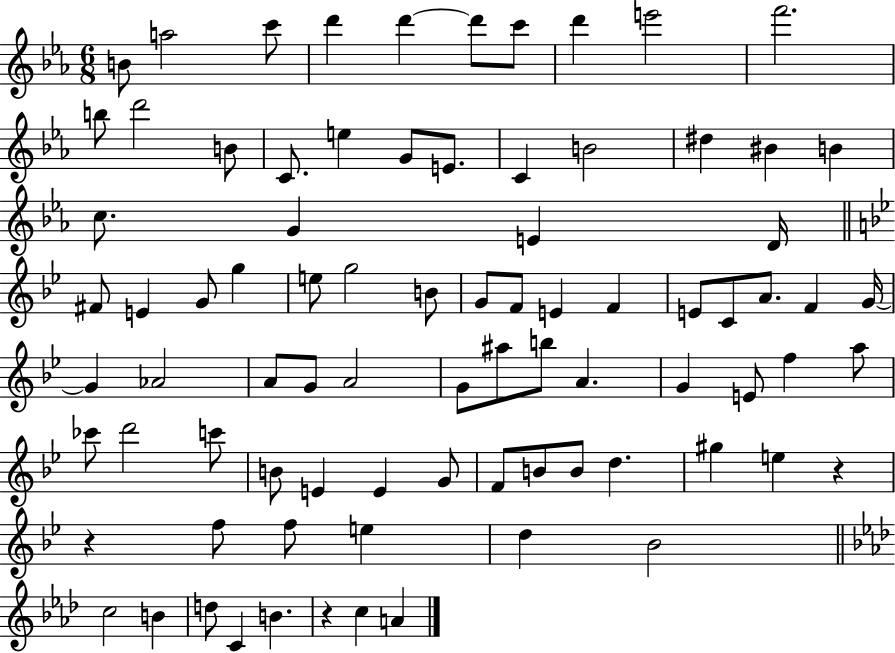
B4/e A5/h C6/e D6/q D6/q D6/e C6/e D6/q E6/h F6/h. B5/e D6/h B4/e C4/e. E5/q G4/e E4/e. C4/q B4/h D#5/q B#4/q B4/q C5/e. G4/q E4/q D4/s F#4/e E4/q G4/e G5/q E5/e G5/h B4/e G4/e F4/e E4/q F4/q E4/e C4/e A4/e. F4/q G4/s G4/q Ab4/h A4/e G4/e A4/h G4/e A#5/e B5/e A4/q. G4/q E4/e F5/q A5/e Cb6/e D6/h C6/e B4/e E4/q E4/q G4/e F4/e B4/e B4/e D5/q. G#5/q E5/q R/q R/q F5/e F5/e E5/q D5/q Bb4/h C5/h B4/q D5/e C4/q B4/q. R/q C5/q A4/q